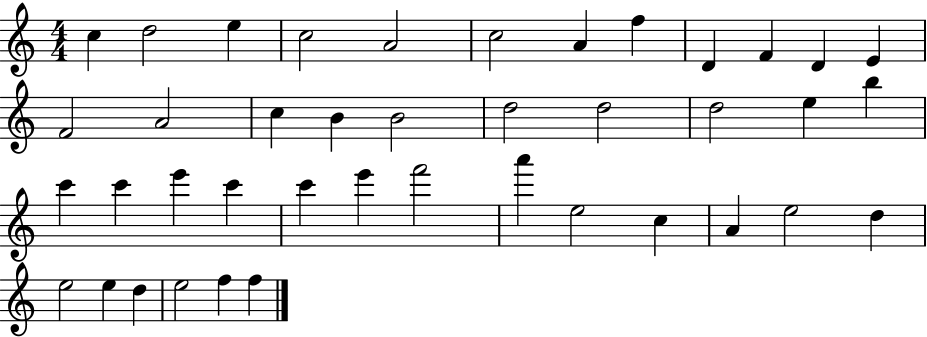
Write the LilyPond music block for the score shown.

{
  \clef treble
  \numericTimeSignature
  \time 4/4
  \key c \major
  c''4 d''2 e''4 | c''2 a'2 | c''2 a'4 f''4 | d'4 f'4 d'4 e'4 | \break f'2 a'2 | c''4 b'4 b'2 | d''2 d''2 | d''2 e''4 b''4 | \break c'''4 c'''4 e'''4 c'''4 | c'''4 e'''4 f'''2 | a'''4 e''2 c''4 | a'4 e''2 d''4 | \break e''2 e''4 d''4 | e''2 f''4 f''4 | \bar "|."
}